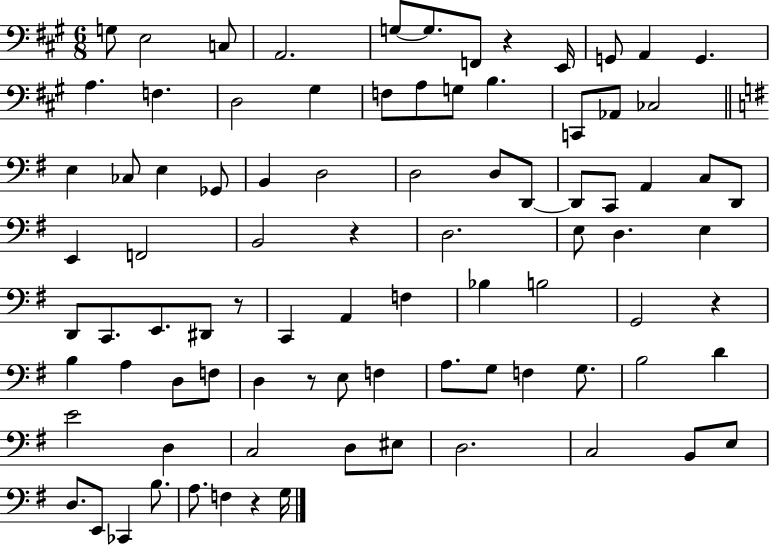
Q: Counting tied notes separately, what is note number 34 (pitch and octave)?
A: A2